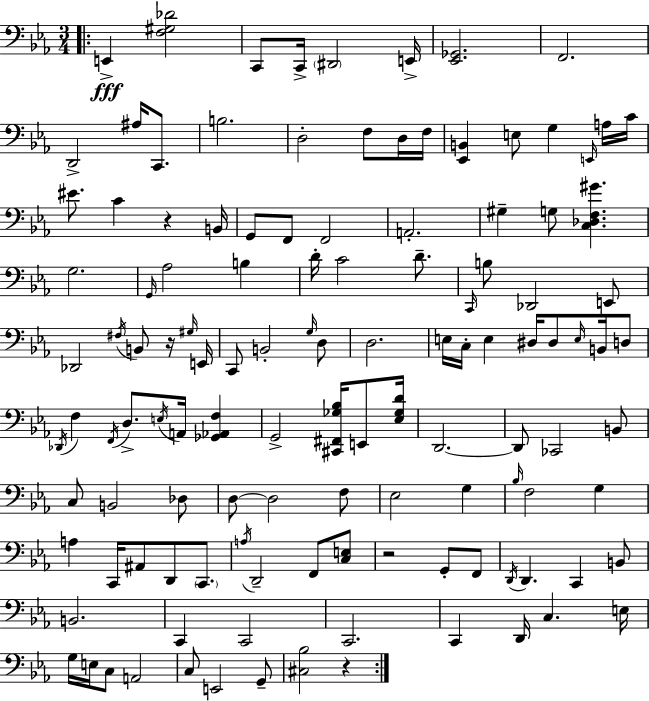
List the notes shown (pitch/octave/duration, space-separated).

E2/q [F3,G#3,Db4]/h C2/e C2/s D#2/h E2/s [Eb2,Gb2]/h. F2/h. D2/h A#3/s C2/e. B3/h. D3/h F3/e D3/s F3/s [Eb2,B2]/q E3/e G3/q {E2/s} A3/s C4/s E#4/e. C4/q R/q B2/s G2/e F2/e F2/h A2/h. G#3/q G3/e [C3,Db3,F3,G#4]/q. G3/h. {G2/s} Ab3/h B3/q D4/s C4/h D4/e. {C2/s} B3/e Db2/h E2/e Db2/h {F#3/s} B2/e R/s {G#3/s} E2/s C2/e B2/h {G3/s} D3/e D3/h. E3/s C3/s E3/q D#3/s D#3/e {E3/s} B2/s D3/e {Db2/s} F3/q {F2/s} D3/e. {E3/s} A2/s [Gb2,Ab2,F3]/q G2/h [C#2,F#2,Gb3,Bb3]/s E2/e [Eb3,Gb3,D4]/s D2/h. D2/e Cb2/h B2/e C3/e B2/h Db3/e D3/e D3/h F3/e Eb3/h G3/q {Bb3/s} F3/h G3/q A3/q C2/s A#2/e D2/e C2/e. {A3/s} D2/h F2/e [C3,E3]/e R/h G2/e F2/e {D2/s} D2/q. C2/q B2/e B2/h. C2/q C2/h C2/h. C2/q D2/s C3/q. E3/s G3/s E3/s C3/e A2/h C3/e E2/h G2/e [C#3,Bb3]/h R/q